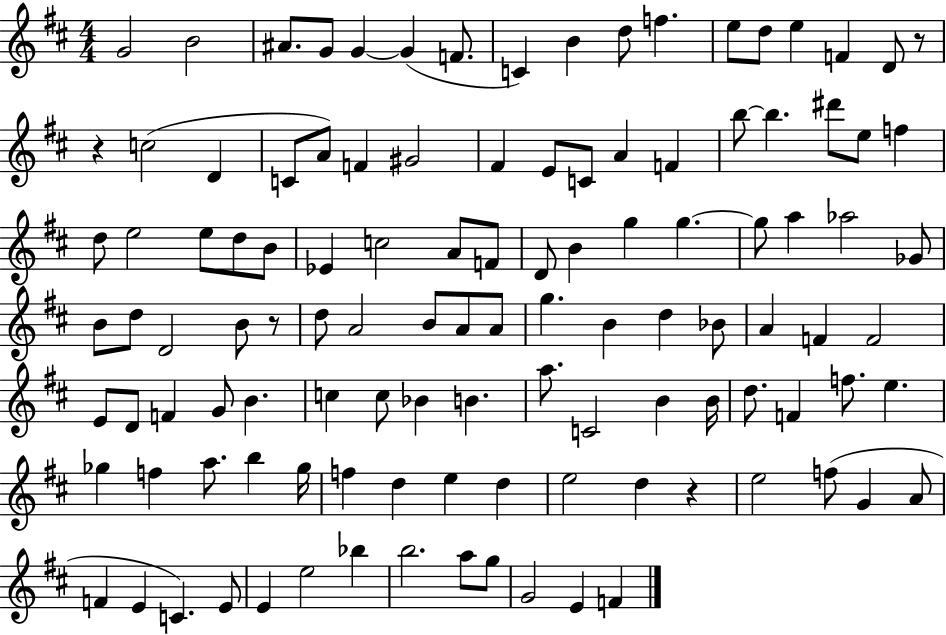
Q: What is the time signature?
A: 4/4